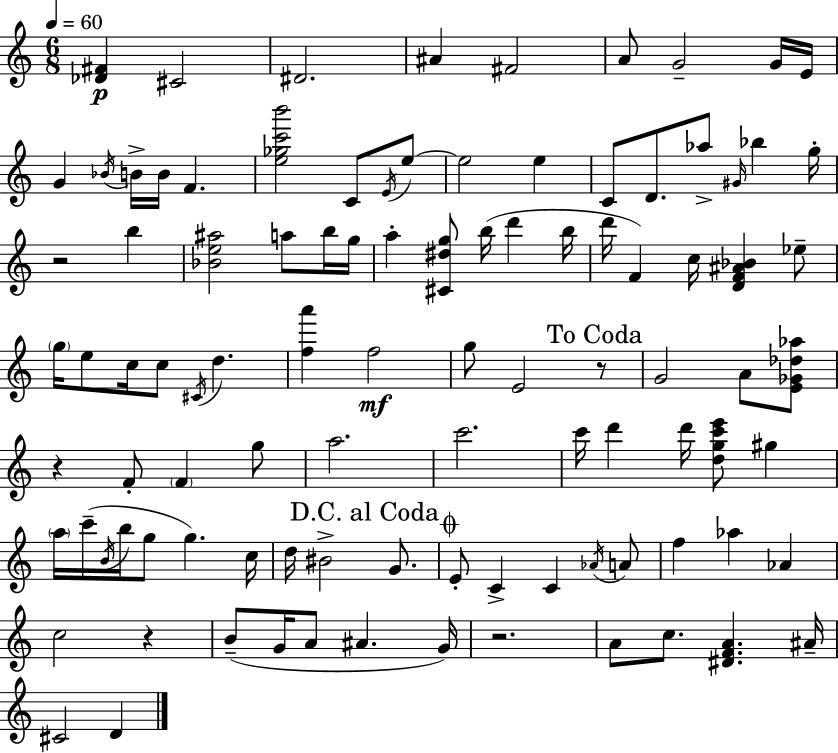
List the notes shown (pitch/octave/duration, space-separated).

[Db4,F#4]/q C#4/h D#4/h. A#4/q F#4/h A4/e G4/h G4/s E4/s G4/q {Bb4/s} B4/s B4/s F4/q. [E5,Gb5,C6,B6]/h C4/e {E4/s} E5/e E5/h E5/q C4/e D4/e. Ab5/e {G#4/s} Bb5/q G5/s R/h B5/q [Bb4,E5,A#5]/h A5/e B5/s G5/s A5/q [C#4,D#5,G5]/e B5/s D6/q B5/s D6/s F4/q C5/s [D4,F4,A#4,Bb4]/q Eb5/e G5/s E5/e C5/s C5/e {C#4/s} D5/q. [F5,A6]/q F5/h G5/e E4/h R/e G4/h A4/e [E4,Gb4,Db5,Ab5]/e R/q F4/e F4/q G5/e A5/h. C6/h. C6/s D6/q D6/s [D5,G5,C6,E6]/e G#5/q A5/s C6/s {B4/s} B5/s G5/e G5/q. C5/s D5/s B#4/h G4/e. E4/e C4/q C4/q {Ab4/s} A4/e F5/q Ab5/q Ab4/q C5/h R/q B4/e G4/s A4/e A#4/q. G4/s R/h. A4/e C5/e. [D#4,F4,A4]/q. A#4/s C#4/h D4/q